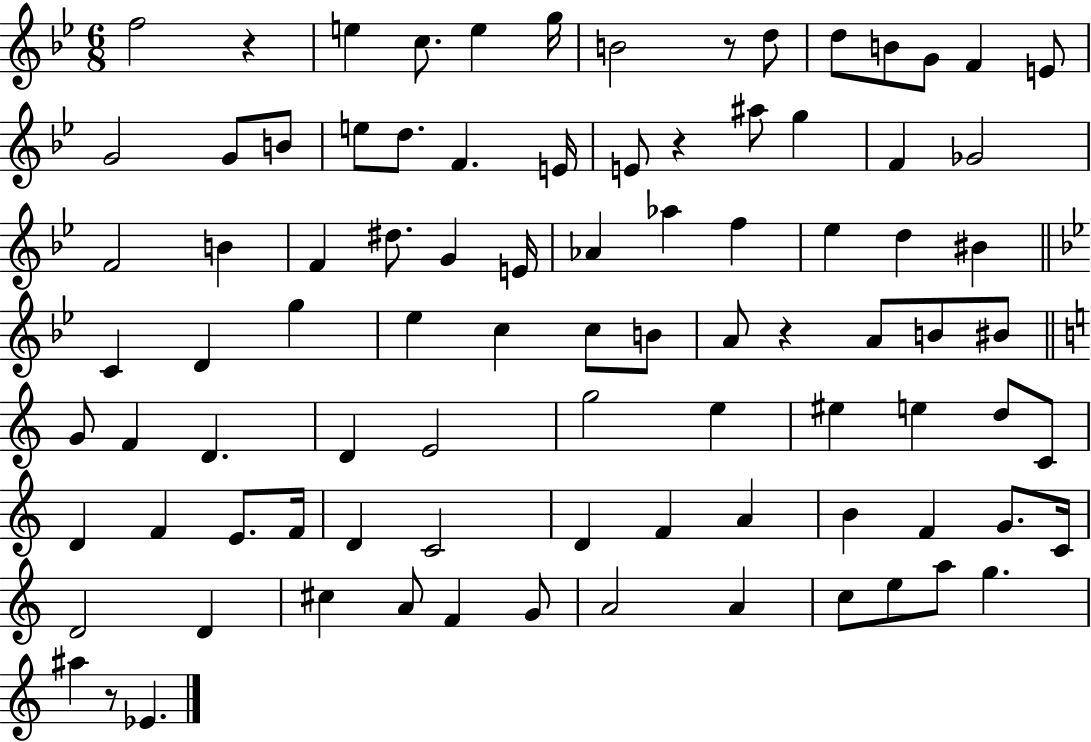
{
  \clef treble
  \numericTimeSignature
  \time 6/8
  \key bes \major
  f''2 r4 | e''4 c''8. e''4 g''16 | b'2 r8 d''8 | d''8 b'8 g'8 f'4 e'8 | \break g'2 g'8 b'8 | e''8 d''8. f'4. e'16 | e'8 r4 ais''8 g''4 | f'4 ges'2 | \break f'2 b'4 | f'4 dis''8. g'4 e'16 | aes'4 aes''4 f''4 | ees''4 d''4 bis'4 | \break \bar "||" \break \key bes \major c'4 d'4 g''4 | ees''4 c''4 c''8 b'8 | a'8 r4 a'8 b'8 bis'8 | \bar "||" \break \key c \major g'8 f'4 d'4. | d'4 e'2 | g''2 e''4 | eis''4 e''4 d''8 c'8 | \break d'4 f'4 e'8. f'16 | d'4 c'2 | d'4 f'4 a'4 | b'4 f'4 g'8. c'16 | \break d'2 d'4 | cis''4 a'8 f'4 g'8 | a'2 a'4 | c''8 e''8 a''8 g''4. | \break ais''4 r8 ees'4. | \bar "|."
}